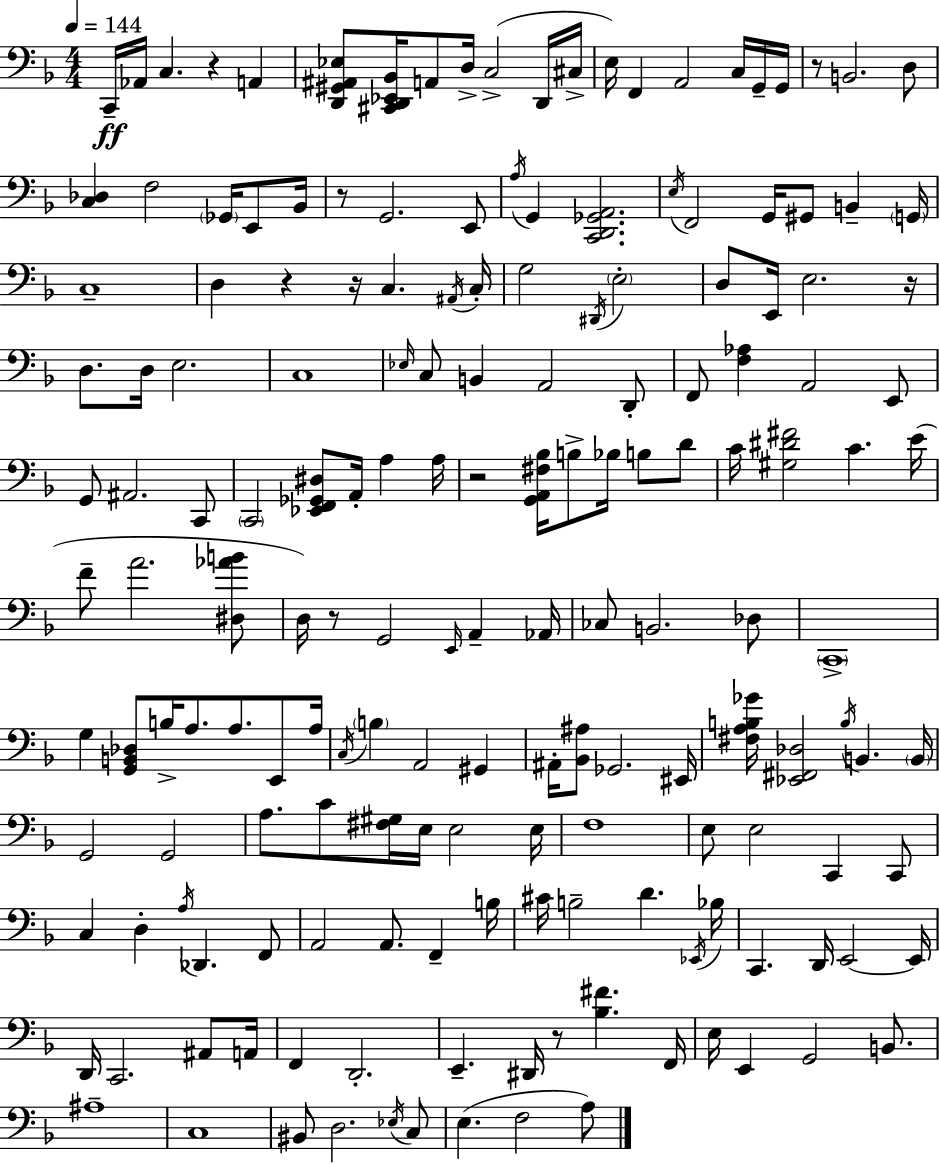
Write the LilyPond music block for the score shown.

{
  \clef bass
  \numericTimeSignature
  \time 4/4
  \key d \minor
  \tempo 4 = 144
  c,16--\ff aes,16 c4. r4 a,4 | <d, gis, ais, ees>8 <cis, d, ees, bes,>16 a,8 d16-> c2->( d,16 cis16-> | e16) f,4 a,2 c16 g,16-- g,16 | r8 b,2. d8 | \break <c des>4 f2 \parenthesize ges,16 e,8 bes,16 | r8 g,2. e,8 | \acciaccatura { a16 } g,4 <c, d, ges, a,>2. | \acciaccatura { e16 } f,2 g,16 gis,8 b,4-- \parenthesize g,16 | \break c1-- | d4 r4 r16 c4. \acciaccatura { ais,16 } c16-. | g2 \acciaccatura { dis,16 } \parenthesize e2-. | d8 e,16 e2. r16 | \break d8. d16 e2. | c1 | \grace { ees16 } c8 b,4 a,2 d,8-. | f,8 <f aes>4 a,2 e,8 | \break g,8 ais,2. c,8 | \parenthesize c,2 <ees, f, ges, dis>8 a,16-. a4 a16 | r2 <g, a, fis bes>16 b8-> bes16 b8 d'8 | c'16 <gis dis' fis'>2 c'4. e'16( | \break f'8-- a'2. <dis aes' b'>8 | d16) r8 g,2 \grace { e,16 } a,4-- aes,16 | ces8 b,2. des8 | \parenthesize c,1-> | \break g4 <g, b, des>8 b16-> a8. a8. e,8 a16 | \acciaccatura { c16 } \parenthesize b4 a,2 gis,4 | ais,16-. <bes, ais>8 ges,2. eis,16 | <fis a b ges'>16 <ees, fis, des>2 \acciaccatura { b16 } b,4. \parenthesize b,16 | \break g,2 g,2 | a8. c'8 <fis gis>16 e16 e2 e16 | f1 | e8 e2 c,4 c,8 | \break c4 d4-. \acciaccatura { a16 } des,4. f,8 | a,2 a,8. f,4-- b16 | cis'16 b2-- d'4. \acciaccatura { ees,16 } bes16 | c,4. d,16 e,2~ e,16 | \break d,16 c,2. ais,8 a,16 | f,4 d,2.-. | e,4.-- dis,16 r8 <bes fis'>4. f,16 | e16 e,4 g,2 b,8. | \break ais1-- | c1 | bis,8 d2. \acciaccatura { ees16 } c8 | e4.( f2 a8) | \break \bar "|."
}